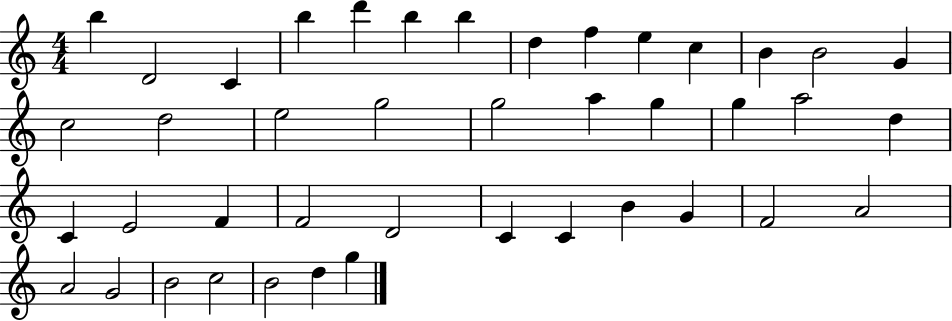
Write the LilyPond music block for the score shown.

{
  \clef treble
  \numericTimeSignature
  \time 4/4
  \key c \major
  b''4 d'2 c'4 | b''4 d'''4 b''4 b''4 | d''4 f''4 e''4 c''4 | b'4 b'2 g'4 | \break c''2 d''2 | e''2 g''2 | g''2 a''4 g''4 | g''4 a''2 d''4 | \break c'4 e'2 f'4 | f'2 d'2 | c'4 c'4 b'4 g'4 | f'2 a'2 | \break a'2 g'2 | b'2 c''2 | b'2 d''4 g''4 | \bar "|."
}